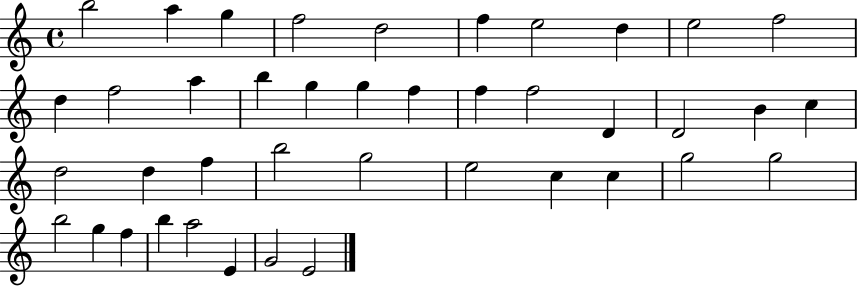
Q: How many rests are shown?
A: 0